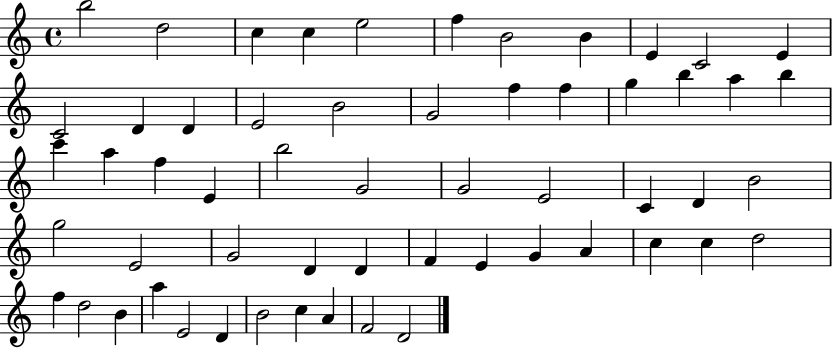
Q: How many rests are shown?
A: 0